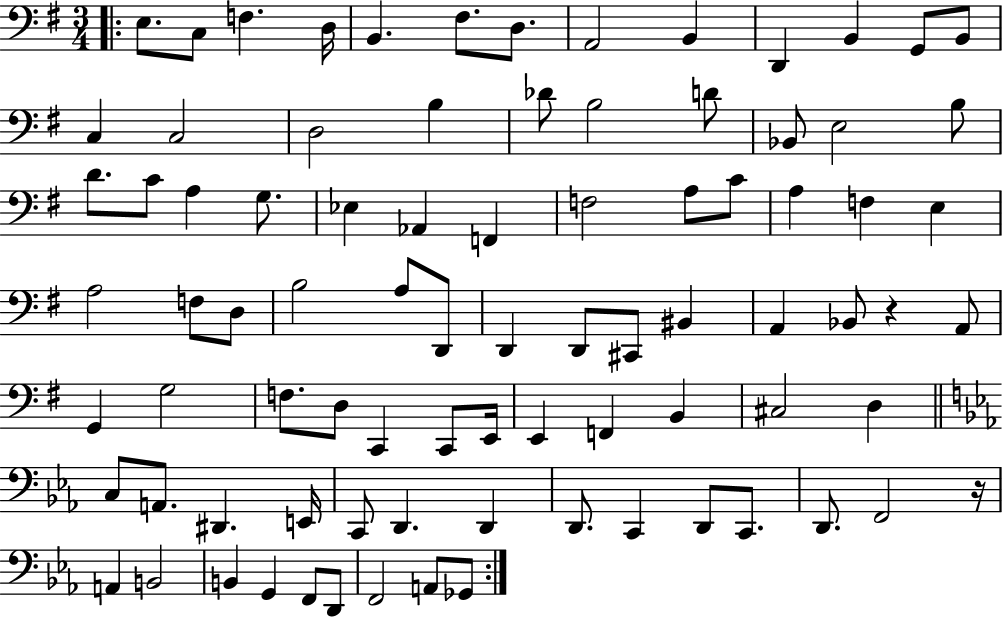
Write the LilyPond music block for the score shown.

{
  \clef bass
  \numericTimeSignature
  \time 3/4
  \key g \major
  \repeat volta 2 { \bar ".|:" e8. c8 f4. d16 | b,4. fis8. d8. | a,2 b,4 | d,4 b,4 g,8 b,8 | \break c4 c2 | d2 b4 | des'8 b2 d'8 | bes,8 e2 b8 | \break d'8. c'8 a4 g8. | ees4 aes,4 f,4 | f2 a8 c'8 | a4 f4 e4 | \break a2 f8 d8 | b2 a8 d,8 | d,4 d,8 cis,8 bis,4 | a,4 bes,8 r4 a,8 | \break g,4 g2 | f8. d8 c,4 c,8 e,16 | e,4 f,4 b,4 | cis2 d4 | \break \bar "||" \break \key ees \major c8 a,8. dis,4. e,16 | c,8 d,4. d,4 | d,8. c,4 d,8 c,8. | d,8. f,2 r16 | \break a,4 b,2 | b,4 g,4 f,8 d,8 | f,2 a,8 ges,8 | }
}